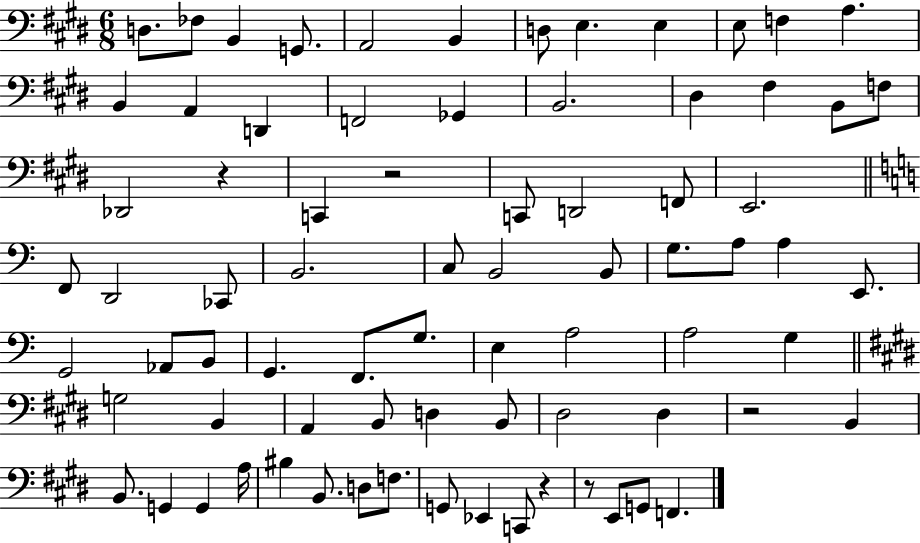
{
  \clef bass
  \numericTimeSignature
  \time 6/8
  \key e \major
  d8. fes8 b,4 g,8. | a,2 b,4 | d8 e4. e4 | e8 f4 a4. | \break b,4 a,4 d,4 | f,2 ges,4 | b,2. | dis4 fis4 b,8 f8 | \break des,2 r4 | c,4 r2 | c,8 d,2 f,8 | e,2. | \break \bar "||" \break \key a \minor f,8 d,2 ces,8 | b,2. | c8 b,2 b,8 | g8. a8 a4 e,8. | \break g,2 aes,8 b,8 | g,4. f,8. g8. | e4 a2 | a2 g4 | \break \bar "||" \break \key e \major g2 b,4 | a,4 b,8 d4 b,8 | dis2 dis4 | r2 b,4 | \break b,8. g,4 g,4 a16 | bis4 b,8. d8 f8. | g,8 ees,4 c,8 r4 | r8 e,8 g,8 f,4. | \break \bar "|."
}